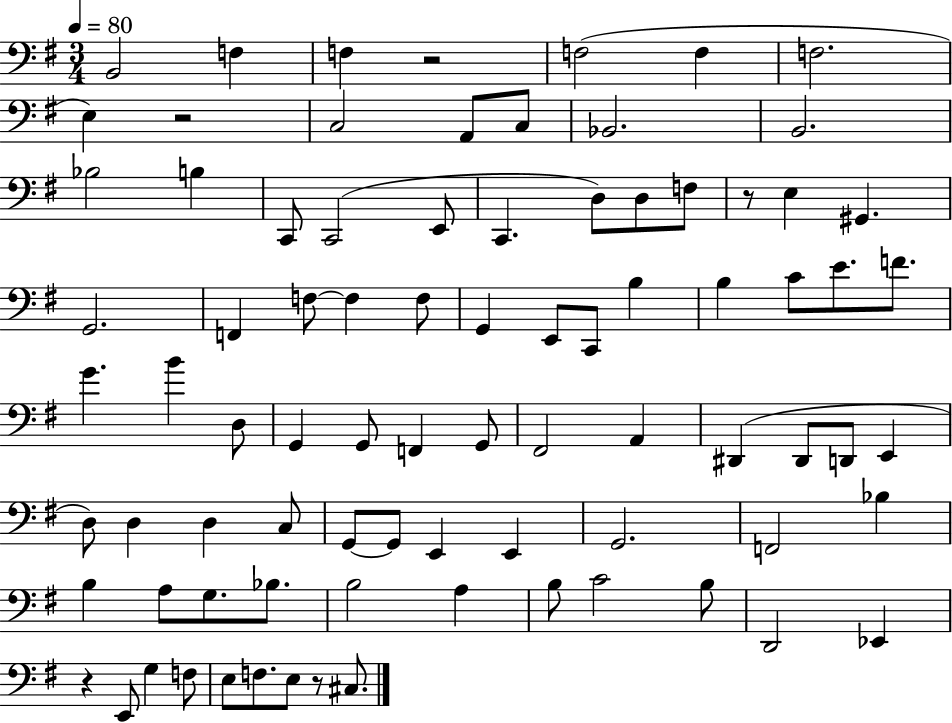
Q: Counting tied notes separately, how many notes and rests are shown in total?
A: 83